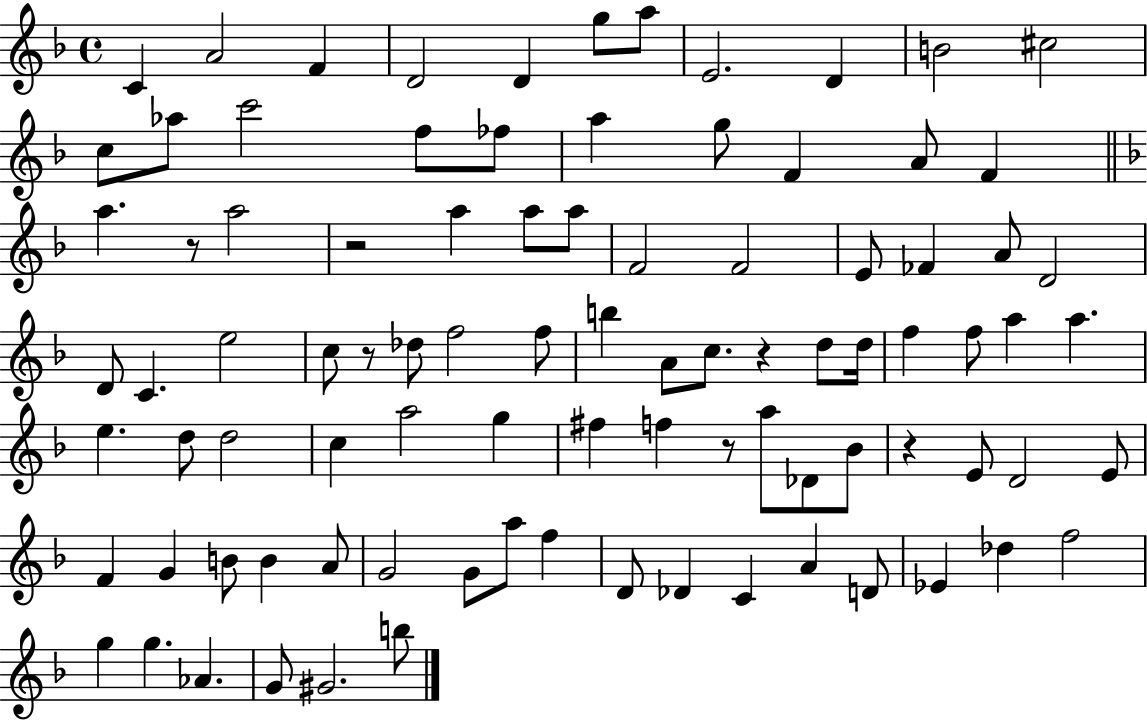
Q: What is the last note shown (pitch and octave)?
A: B5